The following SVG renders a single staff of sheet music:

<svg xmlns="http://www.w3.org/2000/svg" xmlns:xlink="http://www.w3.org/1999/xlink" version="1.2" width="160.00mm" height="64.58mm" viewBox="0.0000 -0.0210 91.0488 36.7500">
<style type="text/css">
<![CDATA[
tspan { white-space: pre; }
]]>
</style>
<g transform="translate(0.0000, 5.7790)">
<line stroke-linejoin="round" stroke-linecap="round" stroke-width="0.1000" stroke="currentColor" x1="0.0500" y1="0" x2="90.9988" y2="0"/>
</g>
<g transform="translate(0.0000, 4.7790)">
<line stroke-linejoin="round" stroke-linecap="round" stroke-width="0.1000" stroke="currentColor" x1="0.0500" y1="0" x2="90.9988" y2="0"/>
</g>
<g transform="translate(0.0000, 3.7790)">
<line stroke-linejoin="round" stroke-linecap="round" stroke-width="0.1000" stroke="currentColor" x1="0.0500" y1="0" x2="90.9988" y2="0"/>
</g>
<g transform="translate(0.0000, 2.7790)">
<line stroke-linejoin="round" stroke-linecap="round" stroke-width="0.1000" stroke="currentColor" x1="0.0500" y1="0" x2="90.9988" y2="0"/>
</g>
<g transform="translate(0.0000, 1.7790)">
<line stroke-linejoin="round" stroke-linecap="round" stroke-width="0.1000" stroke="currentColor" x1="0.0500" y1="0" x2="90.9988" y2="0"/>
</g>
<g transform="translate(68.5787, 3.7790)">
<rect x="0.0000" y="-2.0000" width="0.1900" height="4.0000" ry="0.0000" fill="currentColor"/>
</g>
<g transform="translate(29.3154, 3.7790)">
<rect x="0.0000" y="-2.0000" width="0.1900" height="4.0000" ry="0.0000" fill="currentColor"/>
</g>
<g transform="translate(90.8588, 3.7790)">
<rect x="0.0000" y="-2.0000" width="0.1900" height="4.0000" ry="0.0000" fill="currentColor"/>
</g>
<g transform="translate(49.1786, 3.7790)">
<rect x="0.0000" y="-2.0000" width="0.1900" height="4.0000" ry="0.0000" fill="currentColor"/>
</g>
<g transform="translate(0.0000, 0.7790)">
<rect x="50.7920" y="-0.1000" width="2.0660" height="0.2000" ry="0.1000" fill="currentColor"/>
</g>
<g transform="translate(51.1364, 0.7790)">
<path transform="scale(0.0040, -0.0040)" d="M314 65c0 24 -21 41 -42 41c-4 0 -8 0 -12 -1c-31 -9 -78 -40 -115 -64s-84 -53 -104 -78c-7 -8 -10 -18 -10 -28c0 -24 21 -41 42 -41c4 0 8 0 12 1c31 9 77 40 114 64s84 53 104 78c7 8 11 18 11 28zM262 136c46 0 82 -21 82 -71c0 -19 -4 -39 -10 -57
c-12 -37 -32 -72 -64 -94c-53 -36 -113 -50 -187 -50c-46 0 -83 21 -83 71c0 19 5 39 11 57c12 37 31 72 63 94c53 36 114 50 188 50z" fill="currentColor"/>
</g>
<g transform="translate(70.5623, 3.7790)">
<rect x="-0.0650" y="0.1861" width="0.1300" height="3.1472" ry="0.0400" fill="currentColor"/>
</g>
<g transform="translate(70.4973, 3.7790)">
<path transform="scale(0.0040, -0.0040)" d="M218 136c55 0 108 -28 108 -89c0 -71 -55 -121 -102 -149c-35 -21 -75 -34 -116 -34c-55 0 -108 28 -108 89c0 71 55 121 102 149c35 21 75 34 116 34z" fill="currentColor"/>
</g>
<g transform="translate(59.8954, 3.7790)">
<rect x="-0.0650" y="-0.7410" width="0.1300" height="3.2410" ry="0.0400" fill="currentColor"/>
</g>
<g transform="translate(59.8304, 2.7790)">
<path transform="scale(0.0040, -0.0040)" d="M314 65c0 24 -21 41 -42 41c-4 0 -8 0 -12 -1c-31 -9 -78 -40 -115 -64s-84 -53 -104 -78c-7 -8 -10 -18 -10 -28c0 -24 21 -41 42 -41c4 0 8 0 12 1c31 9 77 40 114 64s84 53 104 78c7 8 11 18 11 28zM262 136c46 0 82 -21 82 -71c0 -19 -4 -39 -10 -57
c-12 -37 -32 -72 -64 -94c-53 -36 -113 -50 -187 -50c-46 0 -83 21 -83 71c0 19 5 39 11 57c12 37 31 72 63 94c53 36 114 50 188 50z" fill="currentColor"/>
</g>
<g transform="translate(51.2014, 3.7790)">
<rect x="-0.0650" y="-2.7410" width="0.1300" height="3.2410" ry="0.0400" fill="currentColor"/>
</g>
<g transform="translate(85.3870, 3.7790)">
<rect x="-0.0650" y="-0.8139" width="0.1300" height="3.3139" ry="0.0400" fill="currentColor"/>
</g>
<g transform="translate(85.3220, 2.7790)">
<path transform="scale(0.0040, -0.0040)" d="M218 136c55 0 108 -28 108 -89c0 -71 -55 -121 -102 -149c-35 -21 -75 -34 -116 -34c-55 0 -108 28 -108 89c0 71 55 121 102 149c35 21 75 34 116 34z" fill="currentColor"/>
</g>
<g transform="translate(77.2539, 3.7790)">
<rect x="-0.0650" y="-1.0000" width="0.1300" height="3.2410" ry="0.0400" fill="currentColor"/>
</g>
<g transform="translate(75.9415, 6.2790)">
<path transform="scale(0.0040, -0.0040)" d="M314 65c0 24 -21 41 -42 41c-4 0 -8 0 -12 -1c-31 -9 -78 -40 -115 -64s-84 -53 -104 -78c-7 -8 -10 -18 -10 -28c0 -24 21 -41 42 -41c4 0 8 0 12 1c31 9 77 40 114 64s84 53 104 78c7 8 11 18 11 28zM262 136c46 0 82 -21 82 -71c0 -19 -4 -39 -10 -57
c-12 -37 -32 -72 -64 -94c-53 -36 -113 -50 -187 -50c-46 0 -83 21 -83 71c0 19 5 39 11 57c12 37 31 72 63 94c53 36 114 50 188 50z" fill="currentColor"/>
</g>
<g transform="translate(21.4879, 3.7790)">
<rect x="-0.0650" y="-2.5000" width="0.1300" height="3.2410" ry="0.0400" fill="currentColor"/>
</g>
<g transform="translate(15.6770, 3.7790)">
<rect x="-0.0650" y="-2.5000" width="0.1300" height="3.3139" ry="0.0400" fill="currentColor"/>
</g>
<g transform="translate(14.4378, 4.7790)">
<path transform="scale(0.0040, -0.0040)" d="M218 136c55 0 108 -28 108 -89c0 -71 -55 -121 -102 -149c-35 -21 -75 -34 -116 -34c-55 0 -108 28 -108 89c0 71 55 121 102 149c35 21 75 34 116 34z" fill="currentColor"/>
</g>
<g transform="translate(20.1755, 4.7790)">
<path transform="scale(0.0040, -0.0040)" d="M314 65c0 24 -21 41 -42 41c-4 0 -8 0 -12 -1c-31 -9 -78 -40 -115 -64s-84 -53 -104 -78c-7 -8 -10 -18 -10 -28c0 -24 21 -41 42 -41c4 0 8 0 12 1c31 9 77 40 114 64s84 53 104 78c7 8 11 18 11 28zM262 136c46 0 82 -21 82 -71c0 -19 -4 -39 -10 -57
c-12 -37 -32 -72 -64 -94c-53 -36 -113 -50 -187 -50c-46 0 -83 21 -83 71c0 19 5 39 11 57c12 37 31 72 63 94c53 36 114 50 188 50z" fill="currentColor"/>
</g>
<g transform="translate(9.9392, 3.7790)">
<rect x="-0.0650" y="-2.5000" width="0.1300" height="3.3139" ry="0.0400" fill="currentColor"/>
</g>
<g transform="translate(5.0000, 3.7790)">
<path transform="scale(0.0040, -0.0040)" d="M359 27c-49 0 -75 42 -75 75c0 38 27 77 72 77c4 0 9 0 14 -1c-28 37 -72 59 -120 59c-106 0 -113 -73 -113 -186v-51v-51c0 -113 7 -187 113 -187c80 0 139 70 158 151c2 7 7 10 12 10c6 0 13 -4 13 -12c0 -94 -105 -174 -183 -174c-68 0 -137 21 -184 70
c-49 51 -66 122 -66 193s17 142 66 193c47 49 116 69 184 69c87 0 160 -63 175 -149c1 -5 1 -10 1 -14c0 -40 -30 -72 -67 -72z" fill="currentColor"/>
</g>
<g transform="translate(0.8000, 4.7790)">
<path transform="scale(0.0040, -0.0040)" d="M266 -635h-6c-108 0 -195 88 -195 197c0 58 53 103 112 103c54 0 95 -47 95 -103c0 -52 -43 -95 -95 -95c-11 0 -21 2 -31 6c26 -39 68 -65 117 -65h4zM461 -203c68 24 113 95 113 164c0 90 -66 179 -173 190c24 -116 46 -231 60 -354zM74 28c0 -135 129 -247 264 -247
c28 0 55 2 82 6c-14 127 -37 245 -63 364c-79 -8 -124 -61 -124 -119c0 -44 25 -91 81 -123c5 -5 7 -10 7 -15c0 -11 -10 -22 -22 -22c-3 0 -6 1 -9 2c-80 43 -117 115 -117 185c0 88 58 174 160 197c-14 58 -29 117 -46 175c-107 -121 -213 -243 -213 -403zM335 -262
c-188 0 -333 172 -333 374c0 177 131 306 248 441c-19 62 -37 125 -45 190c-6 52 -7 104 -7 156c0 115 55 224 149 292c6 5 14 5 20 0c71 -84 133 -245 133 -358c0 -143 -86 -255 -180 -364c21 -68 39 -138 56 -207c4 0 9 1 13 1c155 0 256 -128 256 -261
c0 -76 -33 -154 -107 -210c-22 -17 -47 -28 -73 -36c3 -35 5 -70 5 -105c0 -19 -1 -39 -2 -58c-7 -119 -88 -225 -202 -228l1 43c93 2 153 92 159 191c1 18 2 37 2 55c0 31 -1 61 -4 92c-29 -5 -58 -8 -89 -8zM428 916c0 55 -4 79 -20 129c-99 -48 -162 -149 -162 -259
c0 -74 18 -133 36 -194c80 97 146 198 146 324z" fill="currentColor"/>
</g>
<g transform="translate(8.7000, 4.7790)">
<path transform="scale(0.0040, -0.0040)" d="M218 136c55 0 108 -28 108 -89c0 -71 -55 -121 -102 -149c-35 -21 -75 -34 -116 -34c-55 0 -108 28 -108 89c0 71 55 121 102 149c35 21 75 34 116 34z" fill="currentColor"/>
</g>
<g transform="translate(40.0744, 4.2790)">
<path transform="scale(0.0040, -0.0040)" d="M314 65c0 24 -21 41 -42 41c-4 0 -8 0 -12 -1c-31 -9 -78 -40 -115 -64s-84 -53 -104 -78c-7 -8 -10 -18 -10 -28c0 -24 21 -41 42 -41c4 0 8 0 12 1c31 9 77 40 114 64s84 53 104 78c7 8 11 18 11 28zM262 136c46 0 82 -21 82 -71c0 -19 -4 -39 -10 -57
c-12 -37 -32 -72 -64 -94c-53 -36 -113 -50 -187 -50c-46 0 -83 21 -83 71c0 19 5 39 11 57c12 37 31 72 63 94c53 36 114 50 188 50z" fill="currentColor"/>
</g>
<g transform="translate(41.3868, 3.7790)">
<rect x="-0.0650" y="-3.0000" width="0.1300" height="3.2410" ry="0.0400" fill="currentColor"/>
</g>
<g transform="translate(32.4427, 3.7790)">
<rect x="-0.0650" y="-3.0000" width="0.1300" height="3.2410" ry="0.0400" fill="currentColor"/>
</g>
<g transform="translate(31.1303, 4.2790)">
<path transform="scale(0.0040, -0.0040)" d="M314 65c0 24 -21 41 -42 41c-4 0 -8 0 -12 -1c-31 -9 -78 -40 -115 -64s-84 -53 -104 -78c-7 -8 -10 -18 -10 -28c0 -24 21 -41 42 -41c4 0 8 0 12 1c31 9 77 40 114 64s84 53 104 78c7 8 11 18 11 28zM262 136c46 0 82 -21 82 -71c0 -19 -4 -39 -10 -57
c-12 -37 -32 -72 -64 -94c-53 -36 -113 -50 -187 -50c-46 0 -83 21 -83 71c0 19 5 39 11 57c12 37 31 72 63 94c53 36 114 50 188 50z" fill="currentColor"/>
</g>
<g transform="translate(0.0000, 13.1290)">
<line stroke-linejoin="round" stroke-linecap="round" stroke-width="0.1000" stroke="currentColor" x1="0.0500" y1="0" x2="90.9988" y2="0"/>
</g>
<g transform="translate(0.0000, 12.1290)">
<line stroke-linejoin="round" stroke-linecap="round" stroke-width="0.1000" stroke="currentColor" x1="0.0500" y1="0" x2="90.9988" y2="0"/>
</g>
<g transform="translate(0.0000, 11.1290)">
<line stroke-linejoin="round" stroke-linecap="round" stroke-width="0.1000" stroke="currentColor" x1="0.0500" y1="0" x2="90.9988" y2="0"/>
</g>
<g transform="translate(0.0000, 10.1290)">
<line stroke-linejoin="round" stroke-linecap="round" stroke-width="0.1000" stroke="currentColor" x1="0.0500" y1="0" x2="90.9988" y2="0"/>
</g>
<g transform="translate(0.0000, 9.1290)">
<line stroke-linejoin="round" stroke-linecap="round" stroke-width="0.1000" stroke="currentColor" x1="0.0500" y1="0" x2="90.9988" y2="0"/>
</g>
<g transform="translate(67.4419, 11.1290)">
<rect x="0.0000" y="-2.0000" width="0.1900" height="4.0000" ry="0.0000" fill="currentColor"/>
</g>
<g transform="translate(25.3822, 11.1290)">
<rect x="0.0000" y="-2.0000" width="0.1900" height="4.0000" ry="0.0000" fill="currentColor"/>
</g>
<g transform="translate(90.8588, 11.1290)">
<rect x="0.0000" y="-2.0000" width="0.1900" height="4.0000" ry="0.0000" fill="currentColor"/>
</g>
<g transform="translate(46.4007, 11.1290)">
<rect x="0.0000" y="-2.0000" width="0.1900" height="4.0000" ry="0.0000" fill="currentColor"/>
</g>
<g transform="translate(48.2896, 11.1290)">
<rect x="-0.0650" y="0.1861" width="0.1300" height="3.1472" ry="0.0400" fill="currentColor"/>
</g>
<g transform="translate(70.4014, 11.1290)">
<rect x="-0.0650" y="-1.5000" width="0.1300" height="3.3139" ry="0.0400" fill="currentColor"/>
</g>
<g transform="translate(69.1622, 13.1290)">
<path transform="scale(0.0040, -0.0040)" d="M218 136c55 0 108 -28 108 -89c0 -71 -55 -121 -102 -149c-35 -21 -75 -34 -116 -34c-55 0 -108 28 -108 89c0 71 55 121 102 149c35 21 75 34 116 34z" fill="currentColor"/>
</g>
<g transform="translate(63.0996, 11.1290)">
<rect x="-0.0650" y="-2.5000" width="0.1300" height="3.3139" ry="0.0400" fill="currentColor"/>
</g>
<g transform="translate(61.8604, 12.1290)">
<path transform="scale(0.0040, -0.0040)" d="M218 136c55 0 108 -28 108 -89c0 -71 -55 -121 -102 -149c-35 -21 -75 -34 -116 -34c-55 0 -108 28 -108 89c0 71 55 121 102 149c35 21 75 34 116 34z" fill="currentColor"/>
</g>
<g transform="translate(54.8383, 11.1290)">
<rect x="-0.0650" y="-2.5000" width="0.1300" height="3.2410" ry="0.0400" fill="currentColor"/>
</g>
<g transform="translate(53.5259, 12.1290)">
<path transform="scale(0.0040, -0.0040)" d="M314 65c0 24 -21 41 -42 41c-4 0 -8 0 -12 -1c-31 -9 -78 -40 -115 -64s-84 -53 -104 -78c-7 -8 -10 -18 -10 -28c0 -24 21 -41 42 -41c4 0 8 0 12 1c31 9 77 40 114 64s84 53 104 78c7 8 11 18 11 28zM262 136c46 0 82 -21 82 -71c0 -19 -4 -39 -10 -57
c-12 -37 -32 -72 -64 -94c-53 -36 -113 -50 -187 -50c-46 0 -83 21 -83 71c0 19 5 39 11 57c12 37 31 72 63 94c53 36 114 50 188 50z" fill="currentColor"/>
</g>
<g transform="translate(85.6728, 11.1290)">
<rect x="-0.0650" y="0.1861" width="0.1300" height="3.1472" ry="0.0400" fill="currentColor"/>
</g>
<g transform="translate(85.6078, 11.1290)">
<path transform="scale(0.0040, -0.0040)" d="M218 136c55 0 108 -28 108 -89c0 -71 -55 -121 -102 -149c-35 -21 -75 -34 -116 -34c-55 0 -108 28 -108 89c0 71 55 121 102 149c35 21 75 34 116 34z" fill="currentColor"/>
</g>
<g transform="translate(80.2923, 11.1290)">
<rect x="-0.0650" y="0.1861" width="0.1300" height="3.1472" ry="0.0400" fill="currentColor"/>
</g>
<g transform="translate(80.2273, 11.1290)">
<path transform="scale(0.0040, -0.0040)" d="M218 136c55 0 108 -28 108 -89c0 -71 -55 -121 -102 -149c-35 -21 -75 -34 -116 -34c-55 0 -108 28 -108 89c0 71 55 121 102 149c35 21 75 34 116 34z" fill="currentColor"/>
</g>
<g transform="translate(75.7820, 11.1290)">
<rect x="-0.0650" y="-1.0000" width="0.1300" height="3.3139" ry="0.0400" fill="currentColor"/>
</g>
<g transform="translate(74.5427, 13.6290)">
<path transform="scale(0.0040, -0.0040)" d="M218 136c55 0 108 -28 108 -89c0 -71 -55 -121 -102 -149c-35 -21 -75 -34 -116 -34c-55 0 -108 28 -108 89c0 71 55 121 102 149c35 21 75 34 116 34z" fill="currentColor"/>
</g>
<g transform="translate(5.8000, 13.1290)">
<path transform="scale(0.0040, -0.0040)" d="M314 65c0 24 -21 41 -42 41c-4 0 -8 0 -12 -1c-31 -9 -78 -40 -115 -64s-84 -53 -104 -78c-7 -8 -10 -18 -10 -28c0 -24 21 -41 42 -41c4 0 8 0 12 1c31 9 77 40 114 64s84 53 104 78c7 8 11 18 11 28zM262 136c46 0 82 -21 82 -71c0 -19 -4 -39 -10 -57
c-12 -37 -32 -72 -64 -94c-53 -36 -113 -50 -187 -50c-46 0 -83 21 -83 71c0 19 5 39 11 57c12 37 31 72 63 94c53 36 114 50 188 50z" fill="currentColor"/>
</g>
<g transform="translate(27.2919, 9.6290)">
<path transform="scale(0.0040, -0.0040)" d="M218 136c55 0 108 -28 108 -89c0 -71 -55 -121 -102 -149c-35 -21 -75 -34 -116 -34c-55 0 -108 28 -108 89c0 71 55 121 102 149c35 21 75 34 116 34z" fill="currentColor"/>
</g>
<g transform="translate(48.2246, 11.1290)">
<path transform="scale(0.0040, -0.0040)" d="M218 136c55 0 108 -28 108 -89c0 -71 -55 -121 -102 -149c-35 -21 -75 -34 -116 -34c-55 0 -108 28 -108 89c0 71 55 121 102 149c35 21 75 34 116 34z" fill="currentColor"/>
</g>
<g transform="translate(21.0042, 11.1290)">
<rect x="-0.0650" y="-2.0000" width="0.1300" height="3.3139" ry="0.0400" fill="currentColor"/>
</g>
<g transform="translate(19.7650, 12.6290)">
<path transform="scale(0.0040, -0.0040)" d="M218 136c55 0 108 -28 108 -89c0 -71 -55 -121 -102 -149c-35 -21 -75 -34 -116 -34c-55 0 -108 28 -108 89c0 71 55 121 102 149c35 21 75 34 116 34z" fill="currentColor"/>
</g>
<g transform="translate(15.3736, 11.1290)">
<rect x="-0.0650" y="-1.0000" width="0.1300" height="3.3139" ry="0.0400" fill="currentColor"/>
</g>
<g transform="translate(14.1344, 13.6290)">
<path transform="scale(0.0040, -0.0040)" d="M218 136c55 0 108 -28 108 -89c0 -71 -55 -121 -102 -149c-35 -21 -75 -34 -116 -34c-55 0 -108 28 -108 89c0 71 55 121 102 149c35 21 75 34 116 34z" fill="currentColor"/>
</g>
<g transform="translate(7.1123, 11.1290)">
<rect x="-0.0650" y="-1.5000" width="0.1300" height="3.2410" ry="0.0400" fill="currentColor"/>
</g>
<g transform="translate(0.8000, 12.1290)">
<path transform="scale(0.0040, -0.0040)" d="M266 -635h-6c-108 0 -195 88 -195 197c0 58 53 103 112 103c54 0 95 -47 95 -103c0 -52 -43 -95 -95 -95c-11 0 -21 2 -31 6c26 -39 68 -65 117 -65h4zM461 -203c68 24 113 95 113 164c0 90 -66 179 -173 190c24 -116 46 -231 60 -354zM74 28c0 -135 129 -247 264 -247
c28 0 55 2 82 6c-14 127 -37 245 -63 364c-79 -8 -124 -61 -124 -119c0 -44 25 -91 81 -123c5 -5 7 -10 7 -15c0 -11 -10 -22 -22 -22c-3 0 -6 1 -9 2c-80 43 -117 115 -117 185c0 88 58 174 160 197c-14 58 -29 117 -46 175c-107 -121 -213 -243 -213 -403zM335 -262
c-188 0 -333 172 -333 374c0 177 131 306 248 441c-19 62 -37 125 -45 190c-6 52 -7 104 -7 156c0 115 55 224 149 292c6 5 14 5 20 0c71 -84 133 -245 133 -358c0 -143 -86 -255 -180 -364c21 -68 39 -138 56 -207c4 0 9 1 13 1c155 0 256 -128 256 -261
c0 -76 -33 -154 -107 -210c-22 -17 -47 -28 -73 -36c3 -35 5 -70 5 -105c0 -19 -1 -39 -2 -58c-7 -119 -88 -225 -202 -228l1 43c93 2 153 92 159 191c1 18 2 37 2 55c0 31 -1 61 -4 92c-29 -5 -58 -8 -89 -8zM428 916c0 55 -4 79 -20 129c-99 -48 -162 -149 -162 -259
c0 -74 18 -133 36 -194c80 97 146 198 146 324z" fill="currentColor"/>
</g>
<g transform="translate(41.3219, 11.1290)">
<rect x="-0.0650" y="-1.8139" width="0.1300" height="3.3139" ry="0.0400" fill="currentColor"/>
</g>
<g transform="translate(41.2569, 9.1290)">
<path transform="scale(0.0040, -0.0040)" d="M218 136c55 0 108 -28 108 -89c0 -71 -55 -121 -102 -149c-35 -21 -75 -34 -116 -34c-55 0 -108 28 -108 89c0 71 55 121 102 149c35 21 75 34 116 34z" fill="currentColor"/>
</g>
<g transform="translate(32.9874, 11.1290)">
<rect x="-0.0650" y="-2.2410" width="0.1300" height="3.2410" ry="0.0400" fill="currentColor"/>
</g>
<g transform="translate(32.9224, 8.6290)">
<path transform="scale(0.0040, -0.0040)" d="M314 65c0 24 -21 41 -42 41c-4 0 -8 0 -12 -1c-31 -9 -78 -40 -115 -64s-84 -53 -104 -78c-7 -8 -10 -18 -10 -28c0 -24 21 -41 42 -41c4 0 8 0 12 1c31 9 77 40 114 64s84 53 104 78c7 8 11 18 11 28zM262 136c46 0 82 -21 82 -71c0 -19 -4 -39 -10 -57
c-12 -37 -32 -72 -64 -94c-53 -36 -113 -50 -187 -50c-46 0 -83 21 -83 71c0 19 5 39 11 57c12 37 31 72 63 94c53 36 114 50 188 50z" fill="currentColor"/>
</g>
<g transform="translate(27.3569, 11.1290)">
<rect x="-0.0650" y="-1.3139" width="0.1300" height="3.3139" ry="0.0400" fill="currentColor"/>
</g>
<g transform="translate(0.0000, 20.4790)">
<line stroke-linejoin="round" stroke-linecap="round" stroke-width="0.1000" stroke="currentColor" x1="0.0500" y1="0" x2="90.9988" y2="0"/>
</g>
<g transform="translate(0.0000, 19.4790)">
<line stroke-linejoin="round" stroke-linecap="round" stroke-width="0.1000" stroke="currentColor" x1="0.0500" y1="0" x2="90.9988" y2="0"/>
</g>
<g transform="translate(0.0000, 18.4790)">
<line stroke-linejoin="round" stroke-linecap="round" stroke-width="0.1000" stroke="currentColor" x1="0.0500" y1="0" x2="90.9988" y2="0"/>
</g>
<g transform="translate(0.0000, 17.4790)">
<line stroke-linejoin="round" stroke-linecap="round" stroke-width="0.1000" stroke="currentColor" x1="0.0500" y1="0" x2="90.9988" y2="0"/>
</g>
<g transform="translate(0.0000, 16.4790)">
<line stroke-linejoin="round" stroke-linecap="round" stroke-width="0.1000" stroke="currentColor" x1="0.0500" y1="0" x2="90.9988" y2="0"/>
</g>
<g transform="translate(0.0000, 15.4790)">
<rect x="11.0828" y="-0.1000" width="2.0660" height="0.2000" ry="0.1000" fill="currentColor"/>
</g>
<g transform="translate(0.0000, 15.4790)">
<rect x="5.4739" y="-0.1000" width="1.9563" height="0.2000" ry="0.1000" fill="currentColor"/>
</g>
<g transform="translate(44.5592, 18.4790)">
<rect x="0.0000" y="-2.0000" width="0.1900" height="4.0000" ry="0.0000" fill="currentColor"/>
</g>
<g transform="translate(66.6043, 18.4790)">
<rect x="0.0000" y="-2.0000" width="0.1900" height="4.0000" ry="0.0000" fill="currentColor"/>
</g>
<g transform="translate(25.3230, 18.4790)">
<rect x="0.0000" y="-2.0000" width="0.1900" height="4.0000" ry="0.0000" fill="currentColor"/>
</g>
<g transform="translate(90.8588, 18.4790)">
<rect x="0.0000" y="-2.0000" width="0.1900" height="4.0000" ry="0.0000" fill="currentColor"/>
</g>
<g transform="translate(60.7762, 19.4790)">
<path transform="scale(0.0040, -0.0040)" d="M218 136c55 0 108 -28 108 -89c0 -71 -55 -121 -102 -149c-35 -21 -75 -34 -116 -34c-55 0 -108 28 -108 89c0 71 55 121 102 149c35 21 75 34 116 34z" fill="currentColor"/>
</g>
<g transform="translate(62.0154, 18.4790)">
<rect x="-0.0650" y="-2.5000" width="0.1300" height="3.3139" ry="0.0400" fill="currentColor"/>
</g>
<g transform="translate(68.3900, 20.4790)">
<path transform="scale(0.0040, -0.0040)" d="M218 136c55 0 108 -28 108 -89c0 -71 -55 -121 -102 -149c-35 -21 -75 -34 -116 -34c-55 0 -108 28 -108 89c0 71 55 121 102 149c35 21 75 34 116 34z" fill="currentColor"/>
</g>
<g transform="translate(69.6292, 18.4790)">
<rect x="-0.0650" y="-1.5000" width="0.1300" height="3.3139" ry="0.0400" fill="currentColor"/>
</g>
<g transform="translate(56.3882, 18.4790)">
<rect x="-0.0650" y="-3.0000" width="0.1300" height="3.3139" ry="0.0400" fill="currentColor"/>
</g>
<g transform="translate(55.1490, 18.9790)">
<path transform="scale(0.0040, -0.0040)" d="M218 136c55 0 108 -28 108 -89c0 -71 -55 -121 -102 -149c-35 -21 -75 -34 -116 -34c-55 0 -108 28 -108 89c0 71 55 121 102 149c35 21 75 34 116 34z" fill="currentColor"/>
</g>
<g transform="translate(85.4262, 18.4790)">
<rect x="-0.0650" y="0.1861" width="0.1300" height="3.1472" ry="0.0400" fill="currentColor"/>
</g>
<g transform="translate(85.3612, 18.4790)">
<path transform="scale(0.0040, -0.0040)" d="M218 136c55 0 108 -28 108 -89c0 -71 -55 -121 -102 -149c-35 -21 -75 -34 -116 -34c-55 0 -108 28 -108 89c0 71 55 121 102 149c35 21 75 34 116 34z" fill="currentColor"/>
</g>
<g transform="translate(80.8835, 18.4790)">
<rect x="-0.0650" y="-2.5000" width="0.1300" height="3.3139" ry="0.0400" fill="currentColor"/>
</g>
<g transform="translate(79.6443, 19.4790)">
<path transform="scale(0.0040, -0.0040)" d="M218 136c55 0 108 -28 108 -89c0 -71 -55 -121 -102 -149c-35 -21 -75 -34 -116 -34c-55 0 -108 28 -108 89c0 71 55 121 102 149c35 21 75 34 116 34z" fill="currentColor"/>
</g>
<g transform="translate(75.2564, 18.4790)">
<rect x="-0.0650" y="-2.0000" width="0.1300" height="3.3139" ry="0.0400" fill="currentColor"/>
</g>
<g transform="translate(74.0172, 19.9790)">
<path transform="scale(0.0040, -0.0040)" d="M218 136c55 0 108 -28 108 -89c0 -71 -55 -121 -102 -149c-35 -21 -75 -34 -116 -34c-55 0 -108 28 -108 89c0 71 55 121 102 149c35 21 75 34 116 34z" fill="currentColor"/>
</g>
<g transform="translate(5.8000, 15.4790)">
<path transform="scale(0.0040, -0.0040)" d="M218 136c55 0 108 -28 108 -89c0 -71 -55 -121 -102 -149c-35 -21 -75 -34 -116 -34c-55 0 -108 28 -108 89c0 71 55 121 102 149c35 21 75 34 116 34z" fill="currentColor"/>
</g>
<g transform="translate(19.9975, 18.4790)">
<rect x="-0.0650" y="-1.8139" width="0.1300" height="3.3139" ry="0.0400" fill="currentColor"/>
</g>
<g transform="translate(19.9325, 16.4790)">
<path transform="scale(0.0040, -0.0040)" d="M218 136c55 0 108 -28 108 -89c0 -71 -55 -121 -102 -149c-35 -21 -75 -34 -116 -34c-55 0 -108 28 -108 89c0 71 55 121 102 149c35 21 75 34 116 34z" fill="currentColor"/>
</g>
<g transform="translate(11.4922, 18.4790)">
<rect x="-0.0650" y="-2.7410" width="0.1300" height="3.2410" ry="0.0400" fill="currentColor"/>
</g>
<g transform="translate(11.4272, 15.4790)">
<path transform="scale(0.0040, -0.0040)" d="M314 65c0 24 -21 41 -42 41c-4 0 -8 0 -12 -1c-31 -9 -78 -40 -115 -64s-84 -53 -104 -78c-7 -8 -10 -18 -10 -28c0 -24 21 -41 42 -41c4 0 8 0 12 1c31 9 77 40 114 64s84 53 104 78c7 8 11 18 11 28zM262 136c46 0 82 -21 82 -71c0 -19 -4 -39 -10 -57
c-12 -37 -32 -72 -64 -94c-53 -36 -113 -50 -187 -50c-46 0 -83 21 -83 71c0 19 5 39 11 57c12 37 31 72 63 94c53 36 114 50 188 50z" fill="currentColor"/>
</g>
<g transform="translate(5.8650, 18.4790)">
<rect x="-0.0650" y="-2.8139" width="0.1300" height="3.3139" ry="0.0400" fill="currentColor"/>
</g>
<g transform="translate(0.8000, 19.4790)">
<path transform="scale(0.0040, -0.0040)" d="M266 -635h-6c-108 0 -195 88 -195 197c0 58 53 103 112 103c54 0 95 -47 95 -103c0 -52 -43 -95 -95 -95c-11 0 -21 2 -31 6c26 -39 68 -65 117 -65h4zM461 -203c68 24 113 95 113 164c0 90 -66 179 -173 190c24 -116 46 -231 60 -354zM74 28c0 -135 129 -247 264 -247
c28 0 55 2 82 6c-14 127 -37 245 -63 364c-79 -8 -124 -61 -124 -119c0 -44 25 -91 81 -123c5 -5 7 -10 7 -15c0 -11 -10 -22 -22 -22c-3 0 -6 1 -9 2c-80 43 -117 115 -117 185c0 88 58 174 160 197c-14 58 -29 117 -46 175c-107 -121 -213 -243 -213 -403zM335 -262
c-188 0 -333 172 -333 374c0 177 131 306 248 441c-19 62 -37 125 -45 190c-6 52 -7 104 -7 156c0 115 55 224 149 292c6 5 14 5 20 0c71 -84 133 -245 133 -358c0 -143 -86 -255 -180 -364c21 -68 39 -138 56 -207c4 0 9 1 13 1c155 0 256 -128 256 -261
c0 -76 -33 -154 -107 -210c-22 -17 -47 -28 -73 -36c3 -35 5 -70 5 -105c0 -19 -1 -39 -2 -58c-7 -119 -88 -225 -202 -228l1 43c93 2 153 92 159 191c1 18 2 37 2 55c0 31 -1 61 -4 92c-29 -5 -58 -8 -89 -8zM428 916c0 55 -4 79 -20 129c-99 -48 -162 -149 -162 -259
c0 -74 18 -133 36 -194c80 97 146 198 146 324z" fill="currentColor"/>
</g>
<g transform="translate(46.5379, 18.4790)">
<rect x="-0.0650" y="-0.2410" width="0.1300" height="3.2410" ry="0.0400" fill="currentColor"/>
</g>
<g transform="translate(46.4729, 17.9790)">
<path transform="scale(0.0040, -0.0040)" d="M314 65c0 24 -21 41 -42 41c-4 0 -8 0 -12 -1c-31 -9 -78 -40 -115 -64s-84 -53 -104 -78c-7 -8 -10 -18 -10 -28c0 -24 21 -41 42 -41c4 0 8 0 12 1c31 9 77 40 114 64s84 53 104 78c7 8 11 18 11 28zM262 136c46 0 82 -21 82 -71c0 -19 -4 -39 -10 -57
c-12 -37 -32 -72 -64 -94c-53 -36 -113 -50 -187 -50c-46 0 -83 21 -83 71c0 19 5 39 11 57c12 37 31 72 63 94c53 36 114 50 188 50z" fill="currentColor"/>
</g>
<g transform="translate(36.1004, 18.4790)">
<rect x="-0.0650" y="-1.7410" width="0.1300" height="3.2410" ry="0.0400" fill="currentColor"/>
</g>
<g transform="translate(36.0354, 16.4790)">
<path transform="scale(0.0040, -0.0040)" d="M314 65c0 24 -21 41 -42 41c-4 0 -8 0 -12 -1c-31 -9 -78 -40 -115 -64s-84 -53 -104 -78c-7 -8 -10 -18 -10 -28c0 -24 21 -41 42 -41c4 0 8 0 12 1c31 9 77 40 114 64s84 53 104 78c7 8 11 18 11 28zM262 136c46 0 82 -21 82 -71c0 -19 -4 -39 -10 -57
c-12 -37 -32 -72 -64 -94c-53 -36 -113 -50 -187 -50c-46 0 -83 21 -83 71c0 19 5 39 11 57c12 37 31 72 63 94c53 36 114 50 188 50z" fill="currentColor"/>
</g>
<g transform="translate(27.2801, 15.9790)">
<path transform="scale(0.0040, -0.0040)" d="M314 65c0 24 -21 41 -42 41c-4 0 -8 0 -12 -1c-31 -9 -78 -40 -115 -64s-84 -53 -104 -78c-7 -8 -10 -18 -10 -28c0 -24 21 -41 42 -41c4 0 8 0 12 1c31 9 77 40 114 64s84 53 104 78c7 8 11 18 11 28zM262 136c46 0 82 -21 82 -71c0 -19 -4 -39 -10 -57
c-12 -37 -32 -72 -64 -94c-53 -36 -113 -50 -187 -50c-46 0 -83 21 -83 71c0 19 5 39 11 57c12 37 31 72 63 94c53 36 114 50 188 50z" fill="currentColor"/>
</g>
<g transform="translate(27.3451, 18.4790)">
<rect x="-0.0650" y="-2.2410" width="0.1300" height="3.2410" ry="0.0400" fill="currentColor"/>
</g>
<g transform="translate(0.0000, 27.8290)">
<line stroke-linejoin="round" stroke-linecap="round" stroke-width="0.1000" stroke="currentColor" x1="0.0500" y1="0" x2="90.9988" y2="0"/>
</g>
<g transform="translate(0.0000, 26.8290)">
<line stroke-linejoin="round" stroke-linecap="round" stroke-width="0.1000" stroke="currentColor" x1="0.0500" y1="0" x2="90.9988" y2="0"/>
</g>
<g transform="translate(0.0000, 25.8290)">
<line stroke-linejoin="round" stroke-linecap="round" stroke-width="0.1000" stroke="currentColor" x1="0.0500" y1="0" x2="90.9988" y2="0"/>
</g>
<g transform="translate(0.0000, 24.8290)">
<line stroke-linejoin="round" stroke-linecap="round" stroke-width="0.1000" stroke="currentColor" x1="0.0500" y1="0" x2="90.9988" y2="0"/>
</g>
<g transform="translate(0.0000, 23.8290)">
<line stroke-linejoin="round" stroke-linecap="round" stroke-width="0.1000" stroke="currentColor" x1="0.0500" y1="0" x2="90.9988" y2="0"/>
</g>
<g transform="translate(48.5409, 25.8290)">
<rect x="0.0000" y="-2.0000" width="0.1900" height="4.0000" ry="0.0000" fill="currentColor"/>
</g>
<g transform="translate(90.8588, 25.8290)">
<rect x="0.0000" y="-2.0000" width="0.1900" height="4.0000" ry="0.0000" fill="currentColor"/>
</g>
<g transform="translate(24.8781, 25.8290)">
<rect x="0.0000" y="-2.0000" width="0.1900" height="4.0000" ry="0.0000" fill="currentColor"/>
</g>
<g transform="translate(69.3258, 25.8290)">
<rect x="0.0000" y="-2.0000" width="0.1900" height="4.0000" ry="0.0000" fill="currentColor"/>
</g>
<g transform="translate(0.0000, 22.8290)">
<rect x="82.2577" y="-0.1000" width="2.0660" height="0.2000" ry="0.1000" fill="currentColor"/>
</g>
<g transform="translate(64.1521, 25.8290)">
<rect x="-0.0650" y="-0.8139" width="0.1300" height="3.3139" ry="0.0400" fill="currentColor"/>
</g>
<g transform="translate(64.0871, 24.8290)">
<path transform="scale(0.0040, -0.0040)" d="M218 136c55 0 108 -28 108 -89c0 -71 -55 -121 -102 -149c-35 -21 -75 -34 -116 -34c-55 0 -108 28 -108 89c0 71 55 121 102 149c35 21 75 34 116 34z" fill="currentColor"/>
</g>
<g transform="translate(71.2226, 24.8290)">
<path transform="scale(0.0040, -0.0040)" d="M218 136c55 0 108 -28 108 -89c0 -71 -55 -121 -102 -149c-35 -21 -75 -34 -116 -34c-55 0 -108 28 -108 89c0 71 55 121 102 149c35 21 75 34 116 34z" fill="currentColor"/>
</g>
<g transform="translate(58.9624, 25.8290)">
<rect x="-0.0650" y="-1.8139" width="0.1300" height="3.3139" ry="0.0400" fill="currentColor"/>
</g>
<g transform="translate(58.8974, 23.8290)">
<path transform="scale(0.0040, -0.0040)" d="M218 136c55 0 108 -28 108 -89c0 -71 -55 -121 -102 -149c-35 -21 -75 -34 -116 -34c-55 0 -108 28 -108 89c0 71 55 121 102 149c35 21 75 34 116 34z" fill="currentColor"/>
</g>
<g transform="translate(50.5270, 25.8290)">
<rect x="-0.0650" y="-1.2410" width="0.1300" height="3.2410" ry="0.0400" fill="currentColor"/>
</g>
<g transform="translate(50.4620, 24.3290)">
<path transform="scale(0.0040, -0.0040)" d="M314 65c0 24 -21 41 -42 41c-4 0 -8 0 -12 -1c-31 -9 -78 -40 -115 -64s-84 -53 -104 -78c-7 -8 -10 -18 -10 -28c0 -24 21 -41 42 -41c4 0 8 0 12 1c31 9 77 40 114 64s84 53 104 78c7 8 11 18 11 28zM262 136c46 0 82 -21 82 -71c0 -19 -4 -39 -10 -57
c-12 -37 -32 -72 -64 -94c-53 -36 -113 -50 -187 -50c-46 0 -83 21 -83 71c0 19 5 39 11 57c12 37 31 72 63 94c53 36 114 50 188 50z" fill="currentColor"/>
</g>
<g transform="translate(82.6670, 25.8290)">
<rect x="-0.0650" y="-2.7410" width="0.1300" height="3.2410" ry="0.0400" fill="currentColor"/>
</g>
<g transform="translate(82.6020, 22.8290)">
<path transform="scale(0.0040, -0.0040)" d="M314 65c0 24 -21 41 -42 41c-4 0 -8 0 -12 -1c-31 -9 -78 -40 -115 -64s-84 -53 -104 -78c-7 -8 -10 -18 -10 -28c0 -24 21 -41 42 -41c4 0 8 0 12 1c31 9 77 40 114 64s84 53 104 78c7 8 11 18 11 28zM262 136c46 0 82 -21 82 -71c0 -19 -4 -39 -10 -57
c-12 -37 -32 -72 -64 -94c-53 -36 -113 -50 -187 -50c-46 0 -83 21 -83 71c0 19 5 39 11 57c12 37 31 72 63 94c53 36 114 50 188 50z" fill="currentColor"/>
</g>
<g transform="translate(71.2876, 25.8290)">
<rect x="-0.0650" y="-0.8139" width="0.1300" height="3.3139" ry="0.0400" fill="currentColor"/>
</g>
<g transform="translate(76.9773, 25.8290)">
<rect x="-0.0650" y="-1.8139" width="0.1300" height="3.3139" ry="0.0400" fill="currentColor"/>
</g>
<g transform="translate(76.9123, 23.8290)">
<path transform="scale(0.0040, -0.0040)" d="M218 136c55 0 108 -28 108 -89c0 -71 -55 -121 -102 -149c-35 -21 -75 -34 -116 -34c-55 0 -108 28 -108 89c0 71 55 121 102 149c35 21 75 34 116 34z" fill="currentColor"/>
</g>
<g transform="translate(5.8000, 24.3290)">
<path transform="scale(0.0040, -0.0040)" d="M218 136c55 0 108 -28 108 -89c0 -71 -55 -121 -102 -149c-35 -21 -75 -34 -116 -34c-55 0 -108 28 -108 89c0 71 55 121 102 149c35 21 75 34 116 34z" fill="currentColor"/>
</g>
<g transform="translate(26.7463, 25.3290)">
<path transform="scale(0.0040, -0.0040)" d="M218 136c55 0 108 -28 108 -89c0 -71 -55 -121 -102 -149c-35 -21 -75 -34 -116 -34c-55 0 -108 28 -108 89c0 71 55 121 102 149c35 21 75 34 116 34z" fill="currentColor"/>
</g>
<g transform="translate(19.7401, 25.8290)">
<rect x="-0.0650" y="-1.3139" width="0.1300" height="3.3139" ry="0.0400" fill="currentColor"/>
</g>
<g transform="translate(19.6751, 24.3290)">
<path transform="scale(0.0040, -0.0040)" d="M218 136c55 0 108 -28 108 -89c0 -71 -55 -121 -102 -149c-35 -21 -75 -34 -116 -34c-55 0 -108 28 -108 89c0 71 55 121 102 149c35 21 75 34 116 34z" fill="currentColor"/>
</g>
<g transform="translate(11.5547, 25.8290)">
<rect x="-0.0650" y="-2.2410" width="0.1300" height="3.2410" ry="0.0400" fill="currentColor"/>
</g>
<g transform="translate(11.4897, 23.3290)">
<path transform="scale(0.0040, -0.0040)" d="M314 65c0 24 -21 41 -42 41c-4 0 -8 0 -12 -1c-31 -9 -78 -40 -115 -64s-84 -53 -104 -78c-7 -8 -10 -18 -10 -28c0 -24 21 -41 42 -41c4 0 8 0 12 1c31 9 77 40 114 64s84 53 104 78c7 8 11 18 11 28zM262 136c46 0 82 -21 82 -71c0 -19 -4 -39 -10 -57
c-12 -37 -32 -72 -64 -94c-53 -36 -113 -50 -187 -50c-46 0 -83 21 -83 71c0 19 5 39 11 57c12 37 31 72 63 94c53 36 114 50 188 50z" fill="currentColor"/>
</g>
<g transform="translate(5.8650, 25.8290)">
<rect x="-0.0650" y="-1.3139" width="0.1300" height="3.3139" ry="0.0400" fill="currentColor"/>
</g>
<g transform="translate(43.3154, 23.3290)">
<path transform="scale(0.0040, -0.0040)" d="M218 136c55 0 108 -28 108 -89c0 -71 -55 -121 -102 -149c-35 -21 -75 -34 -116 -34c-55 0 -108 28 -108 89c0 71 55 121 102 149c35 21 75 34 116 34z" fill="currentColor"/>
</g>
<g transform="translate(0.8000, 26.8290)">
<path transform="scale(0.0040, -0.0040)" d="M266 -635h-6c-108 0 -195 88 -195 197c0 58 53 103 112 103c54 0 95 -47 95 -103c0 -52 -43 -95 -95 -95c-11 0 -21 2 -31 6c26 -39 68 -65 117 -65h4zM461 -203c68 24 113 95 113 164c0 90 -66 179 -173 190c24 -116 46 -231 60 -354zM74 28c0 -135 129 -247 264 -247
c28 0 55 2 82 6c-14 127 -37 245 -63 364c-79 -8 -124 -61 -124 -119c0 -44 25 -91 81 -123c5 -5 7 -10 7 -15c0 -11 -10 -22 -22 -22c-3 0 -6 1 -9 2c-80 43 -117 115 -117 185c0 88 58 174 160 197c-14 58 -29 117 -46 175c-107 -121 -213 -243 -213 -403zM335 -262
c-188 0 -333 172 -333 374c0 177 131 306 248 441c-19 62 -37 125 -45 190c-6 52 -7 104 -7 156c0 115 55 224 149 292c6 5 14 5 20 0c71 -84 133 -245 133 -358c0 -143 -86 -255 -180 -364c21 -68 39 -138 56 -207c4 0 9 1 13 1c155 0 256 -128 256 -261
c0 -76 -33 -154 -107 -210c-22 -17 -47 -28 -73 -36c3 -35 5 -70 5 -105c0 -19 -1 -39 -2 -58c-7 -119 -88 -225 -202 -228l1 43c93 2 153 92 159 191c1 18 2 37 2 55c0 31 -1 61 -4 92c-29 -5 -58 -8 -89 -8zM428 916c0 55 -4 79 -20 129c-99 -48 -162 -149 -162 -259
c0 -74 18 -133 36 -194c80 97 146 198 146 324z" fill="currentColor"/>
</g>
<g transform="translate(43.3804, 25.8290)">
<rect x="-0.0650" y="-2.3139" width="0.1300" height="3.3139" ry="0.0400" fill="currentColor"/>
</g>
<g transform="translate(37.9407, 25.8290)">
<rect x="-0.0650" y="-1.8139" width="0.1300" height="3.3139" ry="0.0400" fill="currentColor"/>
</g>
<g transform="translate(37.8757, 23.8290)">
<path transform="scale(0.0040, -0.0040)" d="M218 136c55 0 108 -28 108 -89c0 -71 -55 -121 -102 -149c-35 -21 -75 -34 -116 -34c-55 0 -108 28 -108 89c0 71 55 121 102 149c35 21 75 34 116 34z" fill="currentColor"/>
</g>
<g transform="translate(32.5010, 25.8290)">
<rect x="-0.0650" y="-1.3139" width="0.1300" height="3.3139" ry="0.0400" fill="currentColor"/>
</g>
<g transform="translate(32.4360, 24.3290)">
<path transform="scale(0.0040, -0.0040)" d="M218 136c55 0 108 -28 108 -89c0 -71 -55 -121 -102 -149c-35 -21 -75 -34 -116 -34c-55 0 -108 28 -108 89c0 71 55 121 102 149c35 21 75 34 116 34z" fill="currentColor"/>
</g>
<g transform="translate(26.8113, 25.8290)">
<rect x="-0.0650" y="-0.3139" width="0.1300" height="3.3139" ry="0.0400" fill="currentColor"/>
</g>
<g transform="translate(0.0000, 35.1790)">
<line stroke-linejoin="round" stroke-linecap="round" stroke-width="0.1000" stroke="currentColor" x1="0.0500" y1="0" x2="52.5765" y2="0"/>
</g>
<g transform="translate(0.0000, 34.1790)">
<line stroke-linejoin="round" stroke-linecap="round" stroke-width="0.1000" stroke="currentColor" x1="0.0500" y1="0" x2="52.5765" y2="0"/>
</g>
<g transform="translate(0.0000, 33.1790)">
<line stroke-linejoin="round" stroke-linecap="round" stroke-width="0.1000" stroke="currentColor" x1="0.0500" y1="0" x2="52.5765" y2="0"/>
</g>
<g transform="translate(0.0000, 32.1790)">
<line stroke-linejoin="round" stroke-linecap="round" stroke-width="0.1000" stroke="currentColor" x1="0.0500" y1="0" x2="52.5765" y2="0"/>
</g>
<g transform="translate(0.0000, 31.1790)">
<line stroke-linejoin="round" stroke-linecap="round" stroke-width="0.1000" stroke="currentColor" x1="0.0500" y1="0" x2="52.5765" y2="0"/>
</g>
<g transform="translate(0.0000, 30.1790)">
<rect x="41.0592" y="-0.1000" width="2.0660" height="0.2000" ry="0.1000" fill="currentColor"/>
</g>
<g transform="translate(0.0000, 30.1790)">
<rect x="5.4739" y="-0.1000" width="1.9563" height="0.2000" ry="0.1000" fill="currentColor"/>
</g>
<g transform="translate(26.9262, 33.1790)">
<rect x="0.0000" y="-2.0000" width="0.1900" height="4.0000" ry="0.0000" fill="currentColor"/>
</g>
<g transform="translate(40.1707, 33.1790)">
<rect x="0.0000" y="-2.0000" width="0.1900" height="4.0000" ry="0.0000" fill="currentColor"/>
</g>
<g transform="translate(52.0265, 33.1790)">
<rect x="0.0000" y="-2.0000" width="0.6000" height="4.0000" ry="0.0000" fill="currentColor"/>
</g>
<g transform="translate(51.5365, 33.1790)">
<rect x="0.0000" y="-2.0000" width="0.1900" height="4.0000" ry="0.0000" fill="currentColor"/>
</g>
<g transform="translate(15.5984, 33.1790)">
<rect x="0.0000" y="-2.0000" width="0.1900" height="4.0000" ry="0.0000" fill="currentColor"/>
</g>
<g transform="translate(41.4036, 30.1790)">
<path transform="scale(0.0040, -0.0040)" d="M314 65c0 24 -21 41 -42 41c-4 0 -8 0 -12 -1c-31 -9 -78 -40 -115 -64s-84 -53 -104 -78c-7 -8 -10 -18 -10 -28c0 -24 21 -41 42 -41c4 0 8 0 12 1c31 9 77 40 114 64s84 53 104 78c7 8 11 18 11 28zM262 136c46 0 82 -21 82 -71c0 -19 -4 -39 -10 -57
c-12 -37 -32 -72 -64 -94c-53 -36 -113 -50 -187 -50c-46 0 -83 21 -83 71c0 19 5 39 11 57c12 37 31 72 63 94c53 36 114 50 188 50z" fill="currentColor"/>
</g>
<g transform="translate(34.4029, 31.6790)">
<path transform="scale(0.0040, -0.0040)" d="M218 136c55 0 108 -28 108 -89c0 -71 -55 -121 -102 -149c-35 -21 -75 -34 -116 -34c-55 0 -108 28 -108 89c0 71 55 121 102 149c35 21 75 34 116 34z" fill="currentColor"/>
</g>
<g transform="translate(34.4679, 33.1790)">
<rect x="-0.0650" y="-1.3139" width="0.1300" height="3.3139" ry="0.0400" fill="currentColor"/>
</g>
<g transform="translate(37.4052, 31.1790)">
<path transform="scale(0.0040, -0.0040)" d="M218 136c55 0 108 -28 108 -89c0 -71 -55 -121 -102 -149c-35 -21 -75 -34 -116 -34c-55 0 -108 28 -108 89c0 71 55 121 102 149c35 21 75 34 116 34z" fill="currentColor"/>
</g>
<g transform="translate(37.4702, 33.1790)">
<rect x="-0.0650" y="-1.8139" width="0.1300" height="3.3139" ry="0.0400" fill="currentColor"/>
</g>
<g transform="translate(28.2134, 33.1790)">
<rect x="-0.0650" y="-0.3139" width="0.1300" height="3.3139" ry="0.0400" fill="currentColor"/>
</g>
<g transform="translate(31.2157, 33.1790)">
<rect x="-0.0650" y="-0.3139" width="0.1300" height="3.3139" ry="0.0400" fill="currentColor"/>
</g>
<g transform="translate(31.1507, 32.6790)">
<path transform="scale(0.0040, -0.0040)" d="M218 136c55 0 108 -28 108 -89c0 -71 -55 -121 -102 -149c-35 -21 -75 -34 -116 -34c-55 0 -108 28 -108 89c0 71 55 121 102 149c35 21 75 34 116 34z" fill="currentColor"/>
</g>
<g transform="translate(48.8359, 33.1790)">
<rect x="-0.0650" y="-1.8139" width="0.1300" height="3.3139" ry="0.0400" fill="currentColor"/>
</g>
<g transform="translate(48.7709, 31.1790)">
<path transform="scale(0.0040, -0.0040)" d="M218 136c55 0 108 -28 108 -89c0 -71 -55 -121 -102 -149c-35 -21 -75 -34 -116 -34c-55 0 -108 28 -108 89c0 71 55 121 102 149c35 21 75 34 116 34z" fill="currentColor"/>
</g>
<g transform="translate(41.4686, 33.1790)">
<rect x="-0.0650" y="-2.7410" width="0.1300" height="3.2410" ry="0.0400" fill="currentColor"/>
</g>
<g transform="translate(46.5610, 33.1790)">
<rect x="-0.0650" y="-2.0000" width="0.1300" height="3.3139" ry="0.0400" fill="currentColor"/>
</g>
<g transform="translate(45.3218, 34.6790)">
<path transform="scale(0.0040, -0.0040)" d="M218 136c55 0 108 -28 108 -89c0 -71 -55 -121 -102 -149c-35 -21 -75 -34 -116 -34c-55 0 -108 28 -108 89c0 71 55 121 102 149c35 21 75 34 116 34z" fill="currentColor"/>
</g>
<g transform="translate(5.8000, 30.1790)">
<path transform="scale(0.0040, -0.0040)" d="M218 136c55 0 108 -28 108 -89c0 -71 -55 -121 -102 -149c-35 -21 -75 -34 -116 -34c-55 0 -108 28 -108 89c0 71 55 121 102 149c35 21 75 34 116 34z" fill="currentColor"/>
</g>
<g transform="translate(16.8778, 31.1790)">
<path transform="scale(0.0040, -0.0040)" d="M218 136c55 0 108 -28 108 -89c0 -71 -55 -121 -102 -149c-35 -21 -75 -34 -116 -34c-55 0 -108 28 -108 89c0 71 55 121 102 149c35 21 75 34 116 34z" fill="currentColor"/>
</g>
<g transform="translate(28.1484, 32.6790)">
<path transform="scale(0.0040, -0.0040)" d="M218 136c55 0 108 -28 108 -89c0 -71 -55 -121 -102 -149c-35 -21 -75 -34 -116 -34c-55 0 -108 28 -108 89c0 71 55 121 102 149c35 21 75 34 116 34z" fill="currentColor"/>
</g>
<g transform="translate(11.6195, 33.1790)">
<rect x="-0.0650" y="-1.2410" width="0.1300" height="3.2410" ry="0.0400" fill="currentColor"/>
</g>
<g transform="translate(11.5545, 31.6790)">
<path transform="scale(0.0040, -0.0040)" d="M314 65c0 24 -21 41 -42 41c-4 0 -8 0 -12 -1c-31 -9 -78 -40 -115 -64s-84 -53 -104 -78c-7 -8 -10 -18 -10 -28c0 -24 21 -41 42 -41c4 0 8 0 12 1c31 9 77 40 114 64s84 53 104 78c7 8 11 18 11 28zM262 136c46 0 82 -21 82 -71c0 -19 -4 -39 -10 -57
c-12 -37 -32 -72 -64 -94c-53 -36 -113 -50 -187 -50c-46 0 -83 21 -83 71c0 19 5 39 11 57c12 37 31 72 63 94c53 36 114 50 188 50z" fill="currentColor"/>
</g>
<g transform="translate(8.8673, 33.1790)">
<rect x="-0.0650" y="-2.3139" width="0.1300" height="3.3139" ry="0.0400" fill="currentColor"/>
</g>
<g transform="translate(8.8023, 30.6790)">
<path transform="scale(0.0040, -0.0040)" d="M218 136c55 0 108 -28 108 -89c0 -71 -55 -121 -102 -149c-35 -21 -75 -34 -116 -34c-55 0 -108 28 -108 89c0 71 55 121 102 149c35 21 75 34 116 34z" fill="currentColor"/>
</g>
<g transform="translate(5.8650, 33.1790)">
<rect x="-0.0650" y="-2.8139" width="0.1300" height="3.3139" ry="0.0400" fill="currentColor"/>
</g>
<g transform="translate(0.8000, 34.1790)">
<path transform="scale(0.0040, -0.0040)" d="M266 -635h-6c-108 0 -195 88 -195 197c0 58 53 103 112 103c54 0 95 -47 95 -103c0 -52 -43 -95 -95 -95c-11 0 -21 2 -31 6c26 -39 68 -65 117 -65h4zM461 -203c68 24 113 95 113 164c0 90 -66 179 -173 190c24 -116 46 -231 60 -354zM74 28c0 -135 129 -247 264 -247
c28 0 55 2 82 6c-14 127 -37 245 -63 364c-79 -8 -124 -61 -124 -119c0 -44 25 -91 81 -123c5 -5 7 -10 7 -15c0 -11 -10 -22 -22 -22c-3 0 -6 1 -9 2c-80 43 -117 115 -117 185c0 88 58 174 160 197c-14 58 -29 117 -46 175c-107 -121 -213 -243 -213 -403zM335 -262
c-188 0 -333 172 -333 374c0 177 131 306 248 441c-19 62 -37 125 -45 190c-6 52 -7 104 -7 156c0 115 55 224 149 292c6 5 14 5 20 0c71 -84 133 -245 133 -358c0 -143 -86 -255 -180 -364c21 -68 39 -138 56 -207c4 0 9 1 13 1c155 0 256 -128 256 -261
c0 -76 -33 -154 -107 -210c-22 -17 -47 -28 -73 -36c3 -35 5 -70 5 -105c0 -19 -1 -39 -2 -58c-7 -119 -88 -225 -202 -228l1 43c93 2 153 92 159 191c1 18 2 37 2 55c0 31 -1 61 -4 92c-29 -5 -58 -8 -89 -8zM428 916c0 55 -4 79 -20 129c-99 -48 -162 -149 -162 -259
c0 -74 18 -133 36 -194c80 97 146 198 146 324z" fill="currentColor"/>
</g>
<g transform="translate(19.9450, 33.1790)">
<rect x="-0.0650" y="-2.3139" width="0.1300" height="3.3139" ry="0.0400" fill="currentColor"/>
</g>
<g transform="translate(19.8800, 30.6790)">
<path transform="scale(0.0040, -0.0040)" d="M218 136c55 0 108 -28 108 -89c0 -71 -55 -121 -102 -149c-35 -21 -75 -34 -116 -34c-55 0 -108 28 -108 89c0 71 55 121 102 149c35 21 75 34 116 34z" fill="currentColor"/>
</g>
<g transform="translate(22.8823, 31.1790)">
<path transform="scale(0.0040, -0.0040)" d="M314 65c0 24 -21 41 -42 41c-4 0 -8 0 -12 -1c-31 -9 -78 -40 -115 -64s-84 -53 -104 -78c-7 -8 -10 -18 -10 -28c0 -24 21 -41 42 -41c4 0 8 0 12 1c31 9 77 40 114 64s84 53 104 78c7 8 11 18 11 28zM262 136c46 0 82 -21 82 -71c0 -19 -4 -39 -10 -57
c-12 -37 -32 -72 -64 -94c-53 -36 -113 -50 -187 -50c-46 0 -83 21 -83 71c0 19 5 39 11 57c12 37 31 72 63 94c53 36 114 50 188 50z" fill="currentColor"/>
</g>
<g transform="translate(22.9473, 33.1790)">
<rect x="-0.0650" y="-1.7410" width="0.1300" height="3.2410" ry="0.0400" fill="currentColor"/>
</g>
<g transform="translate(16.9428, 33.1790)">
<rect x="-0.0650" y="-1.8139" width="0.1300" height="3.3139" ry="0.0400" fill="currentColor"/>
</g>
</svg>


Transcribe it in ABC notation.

X:1
T:
M:C
L:1/8
K:C
G2 G2 G4 | A4 A4 | a4 d4 | B2 D4 d2 |
E4 D2 F2 | e2 g4 f2 | B2 G4 G2 | E2 D2 B2 B2 |
a2 a4 f2 | g4 f4 | c4 A2 G2 | E2 F2 G2 B2 |
e2 g4 e2 | c2 e2 f2 g2 | e4 f2 d2 | d2 f2 a4 |
a2 g2 e4 | f2 g2 f4 | c2 c2 e2 f2 | a4 F2 f2 |]